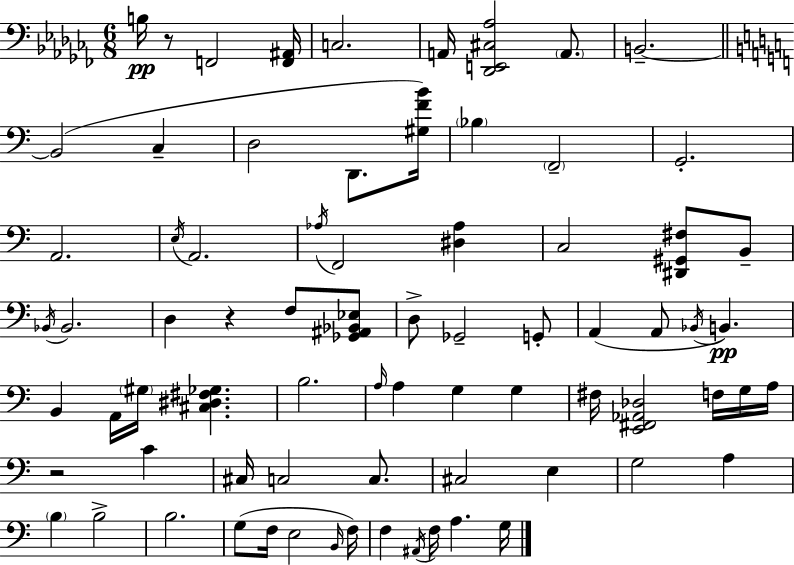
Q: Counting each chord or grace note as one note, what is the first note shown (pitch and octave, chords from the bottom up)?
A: B3